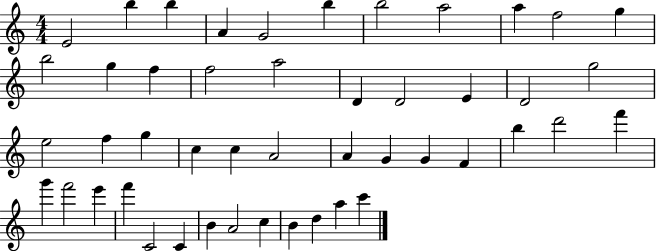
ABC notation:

X:1
T:
M:4/4
L:1/8
K:C
E4 b2 b2 | A2 G4 b2 | b4 a4 | a2 f4 g2 |
b4 g2 f2 | f4 a4 | D2 D4 E2 | D4 g4 |
e4 f2 g2 | c2 c2 A4 | A2 G2 G2 F2 | b2 d'4 f'2 |
g'2 f'4 e'2 | f'2 C4 C2 | B2 A4 c2 | B2 d2 a2 c'2 |]